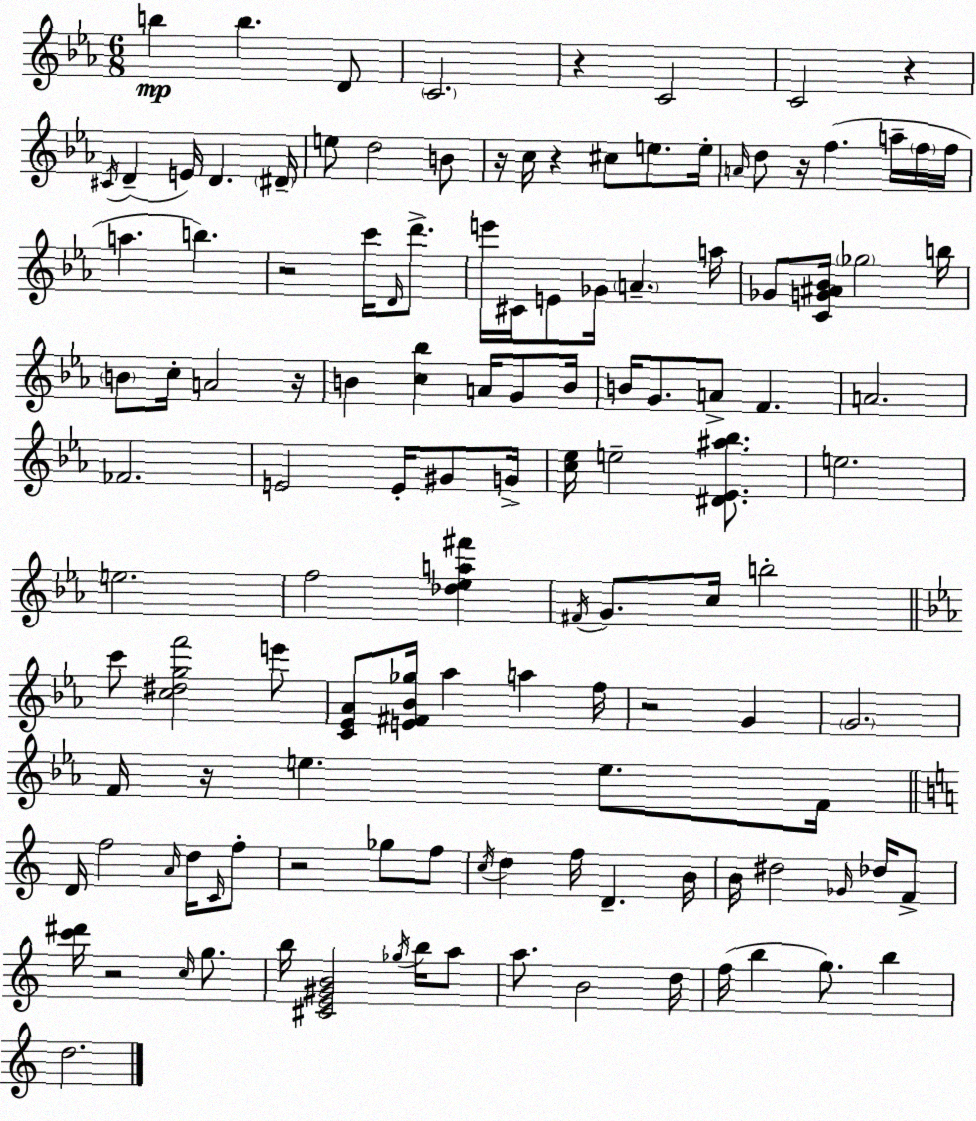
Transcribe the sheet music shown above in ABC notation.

X:1
T:
M:6/8
L:1/8
K:Eb
!mp!=b2 =b3 D | C6 | z2 C4 | C4 z2 |
{/^C/2} (!tenuto!D2 =E/2) D3 !tenuto!^D/2 | =e d4 =B | z/2 c/2 z2 ^c =e3/2 .=e/2 | {=A/2} d z/2 (f3 !tenuto!=a/2 f/2 f/2 |
=a3 =b3) | z4 c'/2 {D/2} !accent!d'3/2 | =e'/2 ^C/2 =E _G/2 !tenuto!=A3 =a/2 | _G [C=G^AB]/2 _g4 =b/2 |
=B .c/2 =A4 z/2 | =B2 [c_b]2 =A/2 G =B/2 | =B/2 G3/2 !accent!=A F3 | =A6 |
_F6 | =E4 .=E/2 ^G !accent!=G/2 | [ce]/2 !tenuto!=e4 [^D_E^ab]3/2 | =e6 |
=e6 | f4 [_de=a^f']2 | {/^F/2} G3/2 c/2 .=b4 ||
K:Cm
c' [c^dgf']4 =e' | [CEA] [=E^FB_g]/2 a2 =a2 =f/2 | z4 G2 | G6 |
F/2 z/2 =e3 =e3/2 F/2 ||
K:Am
D/2 f4 {A/2} d/2 {C/2} .f | z4 _g f | {/c/2} d2 f/2 !tenuto!D3 B/2 | B/2 ^d4 {_G/2} _d/2 !accent!F |
[c'^d']/2 z4 {c/2} g3/2 | b/2 [^CE^GB]4 {/_g/2} b/2 a | a3/2 B4 d/2 | (f/2 b2 g3/2) b2 |
d6 |]